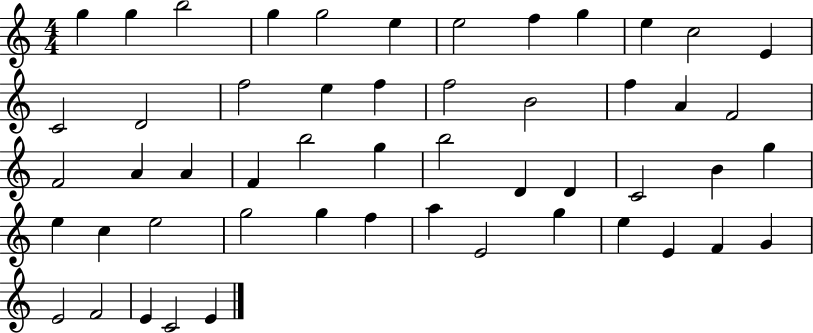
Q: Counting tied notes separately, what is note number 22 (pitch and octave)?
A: F4